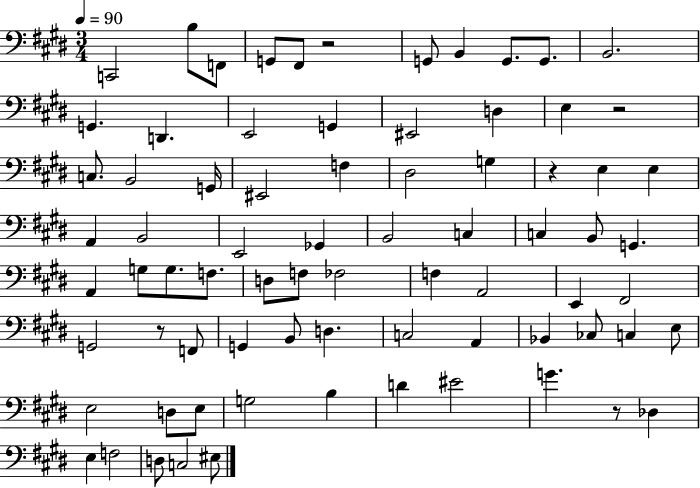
{
  \clef bass
  \numericTimeSignature
  \time 3/4
  \key e \major
  \tempo 4 = 90
  c,2 b8 f,8 | g,8 fis,8 r2 | g,8 b,4 g,8. g,8. | b,2. | \break g,4. d,4. | e,2 g,4 | eis,2 d4 | e4 r2 | \break c8. b,2 g,16 | eis,2 f4 | dis2 g4 | r4 e4 e4 | \break a,4 b,2 | e,2 ges,4 | b,2 c4 | c4 b,8 g,4. | \break a,4 g8 g8. f8. | d8 f8 fes2 | f4 a,2 | e,4 fis,2 | \break g,2 r8 f,8 | g,4 b,8 d4. | c2 a,4 | bes,4 ces8 c4 e8 | \break e2 d8 e8 | g2 b4 | d'4 eis'2 | g'4. r8 des4 | \break e4 f2 | d8 c2 eis8 | \bar "|."
}